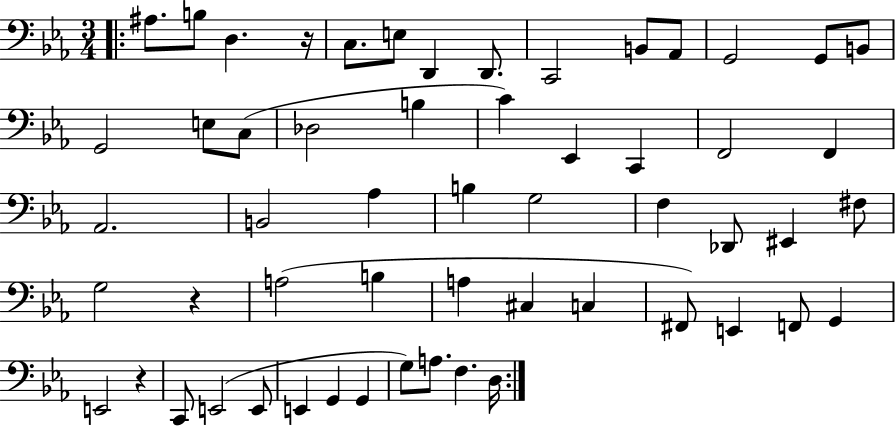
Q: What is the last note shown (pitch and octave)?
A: D3